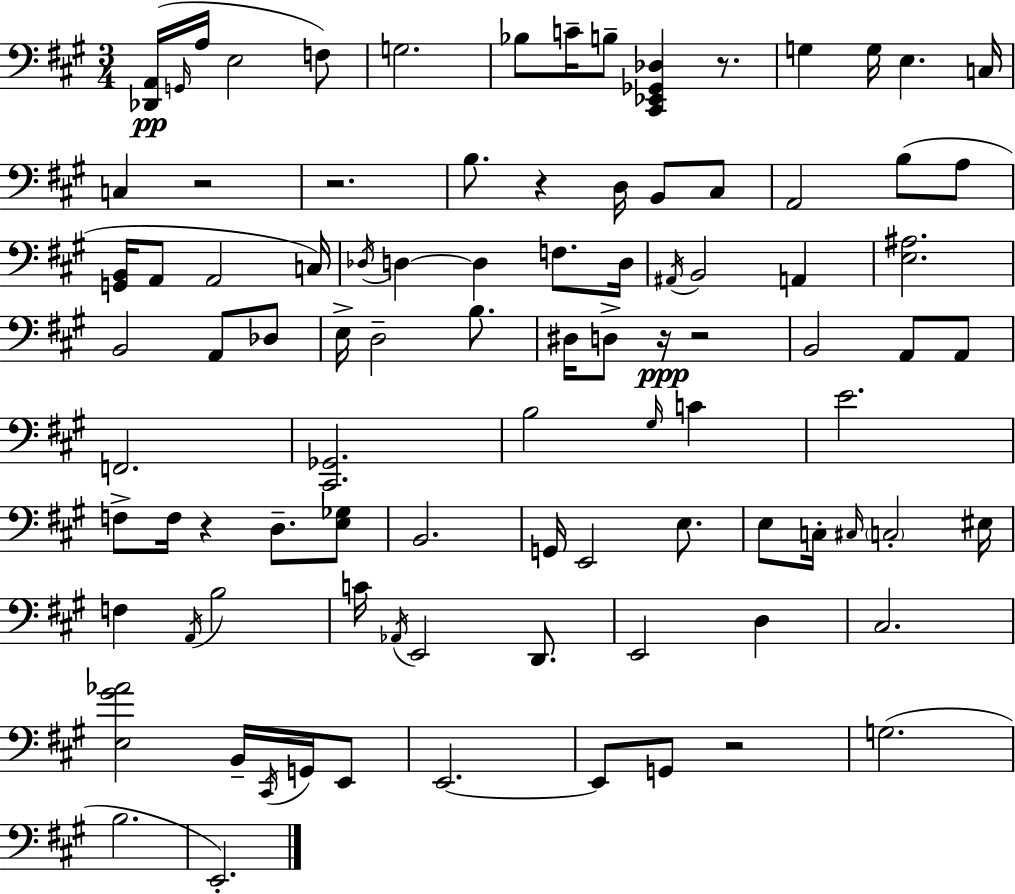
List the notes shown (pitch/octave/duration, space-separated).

[Db2,A2]/s {G2/s} A3/s E3/h F3/e G3/h. Bb3/e C4/s B3/e [C#2,Eb2,Gb2,Db3]/q R/e. G3/q G3/s E3/q. C3/s C3/q R/h R/h. B3/e. R/q D3/s B2/e C#3/e A2/h B3/e A3/e [G2,B2]/s A2/e A2/h C3/s {Db3/s} D3/q D3/q F3/e. D3/s {A#2/s} B2/h A2/q [E3,A#3]/h. B2/h A2/e Db3/e E3/s D3/h B3/e. D#3/s D3/e R/s R/h B2/h A2/e A2/e F2/h. [C#2,Gb2]/h. B3/h {G#3/s} C4/q E4/h. F3/e F3/s R/q D3/e. [E3,Gb3]/e B2/h. G2/s E2/h E3/e. E3/e C3/s {C#3/s} C3/h E#3/s F3/q {A2/s} B3/h C4/s {Ab2/s} E2/h D2/e. E2/h D3/q C#3/h. [E3,G#4,Ab4]/h B2/s {C#2/s} G2/s E2/e E2/h. E2/e G2/e R/h G3/h. B3/h. E2/h.